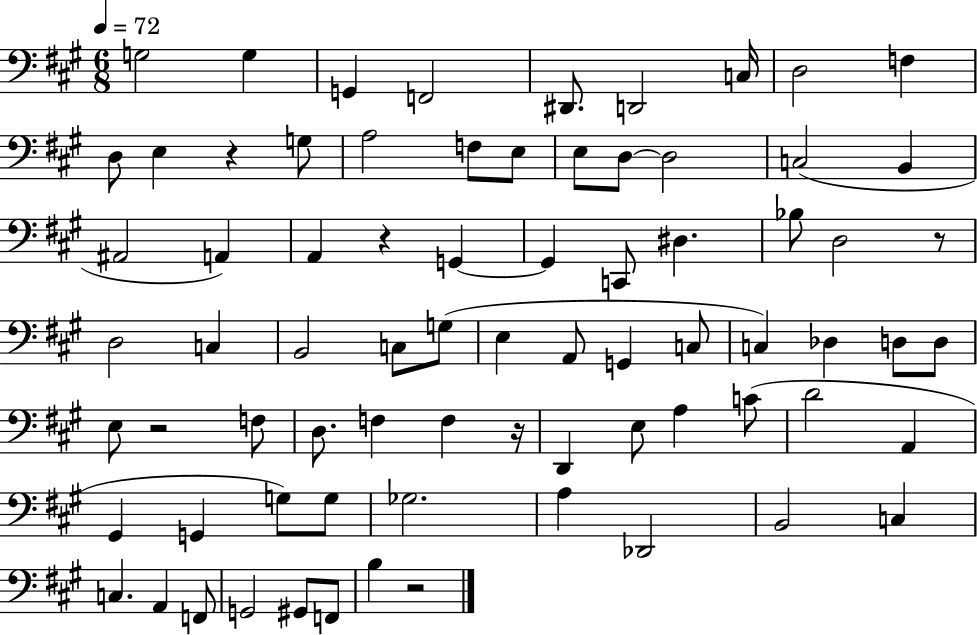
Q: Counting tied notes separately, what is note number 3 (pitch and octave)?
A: G2